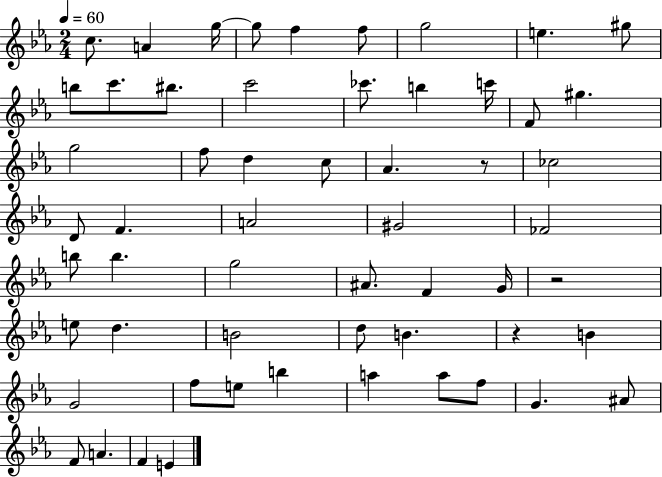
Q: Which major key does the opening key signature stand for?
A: Eb major